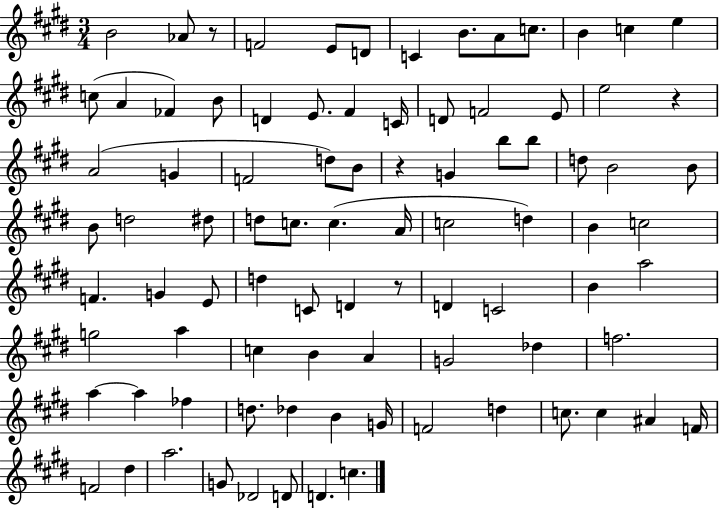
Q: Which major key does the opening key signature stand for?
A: E major